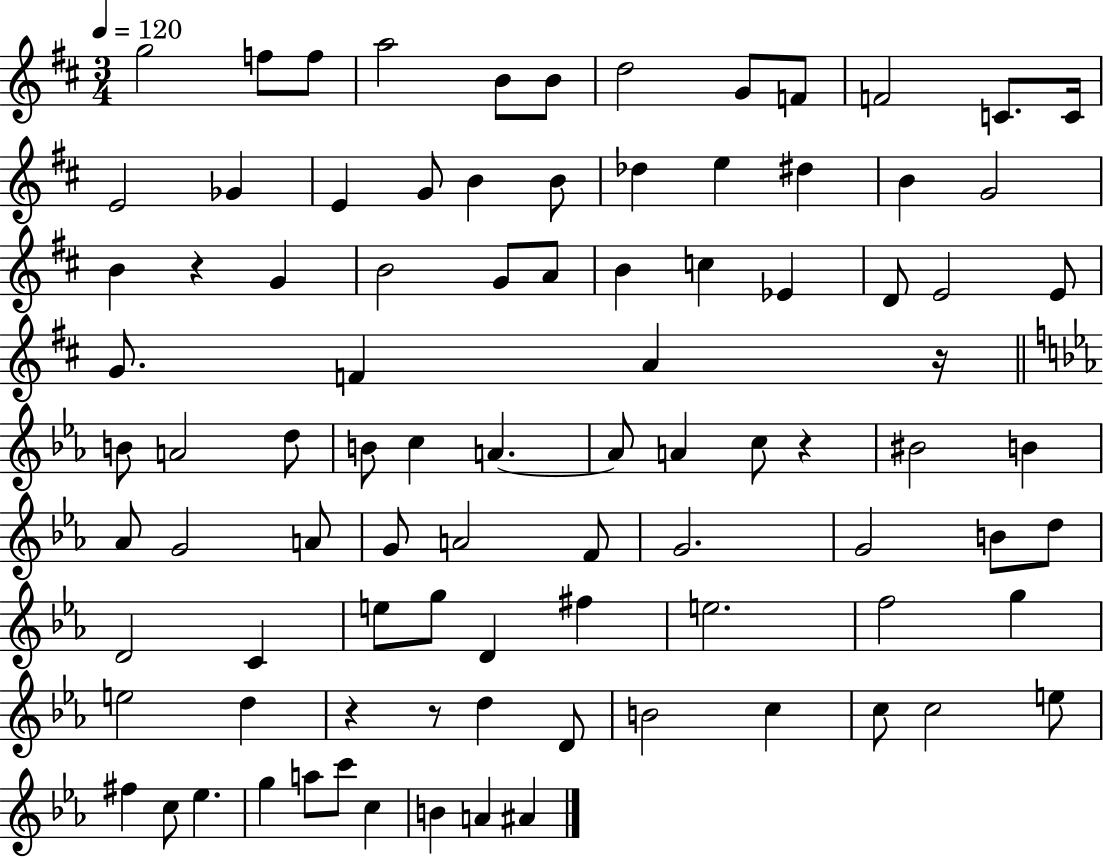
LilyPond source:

{
  \clef treble
  \numericTimeSignature
  \time 3/4
  \key d \major
  \tempo 4 = 120
  g''2 f''8 f''8 | a''2 b'8 b'8 | d''2 g'8 f'8 | f'2 c'8. c'16 | \break e'2 ges'4 | e'4 g'8 b'4 b'8 | des''4 e''4 dis''4 | b'4 g'2 | \break b'4 r4 g'4 | b'2 g'8 a'8 | b'4 c''4 ees'4 | d'8 e'2 e'8 | \break g'8. f'4 a'4 r16 | \bar "||" \break \key c \minor b'8 a'2 d''8 | b'8 c''4 a'4.~ | a'8 a'4 c''8 r4 | bis'2 b'4 | \break aes'8 g'2 a'8 | g'8 a'2 f'8 | g'2. | g'2 b'8 d''8 | \break d'2 c'4 | e''8 g''8 d'4 fis''4 | e''2. | f''2 g''4 | \break e''2 d''4 | r4 r8 d''4 d'8 | b'2 c''4 | c''8 c''2 e''8 | \break fis''4 c''8 ees''4. | g''4 a''8 c'''8 c''4 | b'4 a'4 ais'4 | \bar "|."
}